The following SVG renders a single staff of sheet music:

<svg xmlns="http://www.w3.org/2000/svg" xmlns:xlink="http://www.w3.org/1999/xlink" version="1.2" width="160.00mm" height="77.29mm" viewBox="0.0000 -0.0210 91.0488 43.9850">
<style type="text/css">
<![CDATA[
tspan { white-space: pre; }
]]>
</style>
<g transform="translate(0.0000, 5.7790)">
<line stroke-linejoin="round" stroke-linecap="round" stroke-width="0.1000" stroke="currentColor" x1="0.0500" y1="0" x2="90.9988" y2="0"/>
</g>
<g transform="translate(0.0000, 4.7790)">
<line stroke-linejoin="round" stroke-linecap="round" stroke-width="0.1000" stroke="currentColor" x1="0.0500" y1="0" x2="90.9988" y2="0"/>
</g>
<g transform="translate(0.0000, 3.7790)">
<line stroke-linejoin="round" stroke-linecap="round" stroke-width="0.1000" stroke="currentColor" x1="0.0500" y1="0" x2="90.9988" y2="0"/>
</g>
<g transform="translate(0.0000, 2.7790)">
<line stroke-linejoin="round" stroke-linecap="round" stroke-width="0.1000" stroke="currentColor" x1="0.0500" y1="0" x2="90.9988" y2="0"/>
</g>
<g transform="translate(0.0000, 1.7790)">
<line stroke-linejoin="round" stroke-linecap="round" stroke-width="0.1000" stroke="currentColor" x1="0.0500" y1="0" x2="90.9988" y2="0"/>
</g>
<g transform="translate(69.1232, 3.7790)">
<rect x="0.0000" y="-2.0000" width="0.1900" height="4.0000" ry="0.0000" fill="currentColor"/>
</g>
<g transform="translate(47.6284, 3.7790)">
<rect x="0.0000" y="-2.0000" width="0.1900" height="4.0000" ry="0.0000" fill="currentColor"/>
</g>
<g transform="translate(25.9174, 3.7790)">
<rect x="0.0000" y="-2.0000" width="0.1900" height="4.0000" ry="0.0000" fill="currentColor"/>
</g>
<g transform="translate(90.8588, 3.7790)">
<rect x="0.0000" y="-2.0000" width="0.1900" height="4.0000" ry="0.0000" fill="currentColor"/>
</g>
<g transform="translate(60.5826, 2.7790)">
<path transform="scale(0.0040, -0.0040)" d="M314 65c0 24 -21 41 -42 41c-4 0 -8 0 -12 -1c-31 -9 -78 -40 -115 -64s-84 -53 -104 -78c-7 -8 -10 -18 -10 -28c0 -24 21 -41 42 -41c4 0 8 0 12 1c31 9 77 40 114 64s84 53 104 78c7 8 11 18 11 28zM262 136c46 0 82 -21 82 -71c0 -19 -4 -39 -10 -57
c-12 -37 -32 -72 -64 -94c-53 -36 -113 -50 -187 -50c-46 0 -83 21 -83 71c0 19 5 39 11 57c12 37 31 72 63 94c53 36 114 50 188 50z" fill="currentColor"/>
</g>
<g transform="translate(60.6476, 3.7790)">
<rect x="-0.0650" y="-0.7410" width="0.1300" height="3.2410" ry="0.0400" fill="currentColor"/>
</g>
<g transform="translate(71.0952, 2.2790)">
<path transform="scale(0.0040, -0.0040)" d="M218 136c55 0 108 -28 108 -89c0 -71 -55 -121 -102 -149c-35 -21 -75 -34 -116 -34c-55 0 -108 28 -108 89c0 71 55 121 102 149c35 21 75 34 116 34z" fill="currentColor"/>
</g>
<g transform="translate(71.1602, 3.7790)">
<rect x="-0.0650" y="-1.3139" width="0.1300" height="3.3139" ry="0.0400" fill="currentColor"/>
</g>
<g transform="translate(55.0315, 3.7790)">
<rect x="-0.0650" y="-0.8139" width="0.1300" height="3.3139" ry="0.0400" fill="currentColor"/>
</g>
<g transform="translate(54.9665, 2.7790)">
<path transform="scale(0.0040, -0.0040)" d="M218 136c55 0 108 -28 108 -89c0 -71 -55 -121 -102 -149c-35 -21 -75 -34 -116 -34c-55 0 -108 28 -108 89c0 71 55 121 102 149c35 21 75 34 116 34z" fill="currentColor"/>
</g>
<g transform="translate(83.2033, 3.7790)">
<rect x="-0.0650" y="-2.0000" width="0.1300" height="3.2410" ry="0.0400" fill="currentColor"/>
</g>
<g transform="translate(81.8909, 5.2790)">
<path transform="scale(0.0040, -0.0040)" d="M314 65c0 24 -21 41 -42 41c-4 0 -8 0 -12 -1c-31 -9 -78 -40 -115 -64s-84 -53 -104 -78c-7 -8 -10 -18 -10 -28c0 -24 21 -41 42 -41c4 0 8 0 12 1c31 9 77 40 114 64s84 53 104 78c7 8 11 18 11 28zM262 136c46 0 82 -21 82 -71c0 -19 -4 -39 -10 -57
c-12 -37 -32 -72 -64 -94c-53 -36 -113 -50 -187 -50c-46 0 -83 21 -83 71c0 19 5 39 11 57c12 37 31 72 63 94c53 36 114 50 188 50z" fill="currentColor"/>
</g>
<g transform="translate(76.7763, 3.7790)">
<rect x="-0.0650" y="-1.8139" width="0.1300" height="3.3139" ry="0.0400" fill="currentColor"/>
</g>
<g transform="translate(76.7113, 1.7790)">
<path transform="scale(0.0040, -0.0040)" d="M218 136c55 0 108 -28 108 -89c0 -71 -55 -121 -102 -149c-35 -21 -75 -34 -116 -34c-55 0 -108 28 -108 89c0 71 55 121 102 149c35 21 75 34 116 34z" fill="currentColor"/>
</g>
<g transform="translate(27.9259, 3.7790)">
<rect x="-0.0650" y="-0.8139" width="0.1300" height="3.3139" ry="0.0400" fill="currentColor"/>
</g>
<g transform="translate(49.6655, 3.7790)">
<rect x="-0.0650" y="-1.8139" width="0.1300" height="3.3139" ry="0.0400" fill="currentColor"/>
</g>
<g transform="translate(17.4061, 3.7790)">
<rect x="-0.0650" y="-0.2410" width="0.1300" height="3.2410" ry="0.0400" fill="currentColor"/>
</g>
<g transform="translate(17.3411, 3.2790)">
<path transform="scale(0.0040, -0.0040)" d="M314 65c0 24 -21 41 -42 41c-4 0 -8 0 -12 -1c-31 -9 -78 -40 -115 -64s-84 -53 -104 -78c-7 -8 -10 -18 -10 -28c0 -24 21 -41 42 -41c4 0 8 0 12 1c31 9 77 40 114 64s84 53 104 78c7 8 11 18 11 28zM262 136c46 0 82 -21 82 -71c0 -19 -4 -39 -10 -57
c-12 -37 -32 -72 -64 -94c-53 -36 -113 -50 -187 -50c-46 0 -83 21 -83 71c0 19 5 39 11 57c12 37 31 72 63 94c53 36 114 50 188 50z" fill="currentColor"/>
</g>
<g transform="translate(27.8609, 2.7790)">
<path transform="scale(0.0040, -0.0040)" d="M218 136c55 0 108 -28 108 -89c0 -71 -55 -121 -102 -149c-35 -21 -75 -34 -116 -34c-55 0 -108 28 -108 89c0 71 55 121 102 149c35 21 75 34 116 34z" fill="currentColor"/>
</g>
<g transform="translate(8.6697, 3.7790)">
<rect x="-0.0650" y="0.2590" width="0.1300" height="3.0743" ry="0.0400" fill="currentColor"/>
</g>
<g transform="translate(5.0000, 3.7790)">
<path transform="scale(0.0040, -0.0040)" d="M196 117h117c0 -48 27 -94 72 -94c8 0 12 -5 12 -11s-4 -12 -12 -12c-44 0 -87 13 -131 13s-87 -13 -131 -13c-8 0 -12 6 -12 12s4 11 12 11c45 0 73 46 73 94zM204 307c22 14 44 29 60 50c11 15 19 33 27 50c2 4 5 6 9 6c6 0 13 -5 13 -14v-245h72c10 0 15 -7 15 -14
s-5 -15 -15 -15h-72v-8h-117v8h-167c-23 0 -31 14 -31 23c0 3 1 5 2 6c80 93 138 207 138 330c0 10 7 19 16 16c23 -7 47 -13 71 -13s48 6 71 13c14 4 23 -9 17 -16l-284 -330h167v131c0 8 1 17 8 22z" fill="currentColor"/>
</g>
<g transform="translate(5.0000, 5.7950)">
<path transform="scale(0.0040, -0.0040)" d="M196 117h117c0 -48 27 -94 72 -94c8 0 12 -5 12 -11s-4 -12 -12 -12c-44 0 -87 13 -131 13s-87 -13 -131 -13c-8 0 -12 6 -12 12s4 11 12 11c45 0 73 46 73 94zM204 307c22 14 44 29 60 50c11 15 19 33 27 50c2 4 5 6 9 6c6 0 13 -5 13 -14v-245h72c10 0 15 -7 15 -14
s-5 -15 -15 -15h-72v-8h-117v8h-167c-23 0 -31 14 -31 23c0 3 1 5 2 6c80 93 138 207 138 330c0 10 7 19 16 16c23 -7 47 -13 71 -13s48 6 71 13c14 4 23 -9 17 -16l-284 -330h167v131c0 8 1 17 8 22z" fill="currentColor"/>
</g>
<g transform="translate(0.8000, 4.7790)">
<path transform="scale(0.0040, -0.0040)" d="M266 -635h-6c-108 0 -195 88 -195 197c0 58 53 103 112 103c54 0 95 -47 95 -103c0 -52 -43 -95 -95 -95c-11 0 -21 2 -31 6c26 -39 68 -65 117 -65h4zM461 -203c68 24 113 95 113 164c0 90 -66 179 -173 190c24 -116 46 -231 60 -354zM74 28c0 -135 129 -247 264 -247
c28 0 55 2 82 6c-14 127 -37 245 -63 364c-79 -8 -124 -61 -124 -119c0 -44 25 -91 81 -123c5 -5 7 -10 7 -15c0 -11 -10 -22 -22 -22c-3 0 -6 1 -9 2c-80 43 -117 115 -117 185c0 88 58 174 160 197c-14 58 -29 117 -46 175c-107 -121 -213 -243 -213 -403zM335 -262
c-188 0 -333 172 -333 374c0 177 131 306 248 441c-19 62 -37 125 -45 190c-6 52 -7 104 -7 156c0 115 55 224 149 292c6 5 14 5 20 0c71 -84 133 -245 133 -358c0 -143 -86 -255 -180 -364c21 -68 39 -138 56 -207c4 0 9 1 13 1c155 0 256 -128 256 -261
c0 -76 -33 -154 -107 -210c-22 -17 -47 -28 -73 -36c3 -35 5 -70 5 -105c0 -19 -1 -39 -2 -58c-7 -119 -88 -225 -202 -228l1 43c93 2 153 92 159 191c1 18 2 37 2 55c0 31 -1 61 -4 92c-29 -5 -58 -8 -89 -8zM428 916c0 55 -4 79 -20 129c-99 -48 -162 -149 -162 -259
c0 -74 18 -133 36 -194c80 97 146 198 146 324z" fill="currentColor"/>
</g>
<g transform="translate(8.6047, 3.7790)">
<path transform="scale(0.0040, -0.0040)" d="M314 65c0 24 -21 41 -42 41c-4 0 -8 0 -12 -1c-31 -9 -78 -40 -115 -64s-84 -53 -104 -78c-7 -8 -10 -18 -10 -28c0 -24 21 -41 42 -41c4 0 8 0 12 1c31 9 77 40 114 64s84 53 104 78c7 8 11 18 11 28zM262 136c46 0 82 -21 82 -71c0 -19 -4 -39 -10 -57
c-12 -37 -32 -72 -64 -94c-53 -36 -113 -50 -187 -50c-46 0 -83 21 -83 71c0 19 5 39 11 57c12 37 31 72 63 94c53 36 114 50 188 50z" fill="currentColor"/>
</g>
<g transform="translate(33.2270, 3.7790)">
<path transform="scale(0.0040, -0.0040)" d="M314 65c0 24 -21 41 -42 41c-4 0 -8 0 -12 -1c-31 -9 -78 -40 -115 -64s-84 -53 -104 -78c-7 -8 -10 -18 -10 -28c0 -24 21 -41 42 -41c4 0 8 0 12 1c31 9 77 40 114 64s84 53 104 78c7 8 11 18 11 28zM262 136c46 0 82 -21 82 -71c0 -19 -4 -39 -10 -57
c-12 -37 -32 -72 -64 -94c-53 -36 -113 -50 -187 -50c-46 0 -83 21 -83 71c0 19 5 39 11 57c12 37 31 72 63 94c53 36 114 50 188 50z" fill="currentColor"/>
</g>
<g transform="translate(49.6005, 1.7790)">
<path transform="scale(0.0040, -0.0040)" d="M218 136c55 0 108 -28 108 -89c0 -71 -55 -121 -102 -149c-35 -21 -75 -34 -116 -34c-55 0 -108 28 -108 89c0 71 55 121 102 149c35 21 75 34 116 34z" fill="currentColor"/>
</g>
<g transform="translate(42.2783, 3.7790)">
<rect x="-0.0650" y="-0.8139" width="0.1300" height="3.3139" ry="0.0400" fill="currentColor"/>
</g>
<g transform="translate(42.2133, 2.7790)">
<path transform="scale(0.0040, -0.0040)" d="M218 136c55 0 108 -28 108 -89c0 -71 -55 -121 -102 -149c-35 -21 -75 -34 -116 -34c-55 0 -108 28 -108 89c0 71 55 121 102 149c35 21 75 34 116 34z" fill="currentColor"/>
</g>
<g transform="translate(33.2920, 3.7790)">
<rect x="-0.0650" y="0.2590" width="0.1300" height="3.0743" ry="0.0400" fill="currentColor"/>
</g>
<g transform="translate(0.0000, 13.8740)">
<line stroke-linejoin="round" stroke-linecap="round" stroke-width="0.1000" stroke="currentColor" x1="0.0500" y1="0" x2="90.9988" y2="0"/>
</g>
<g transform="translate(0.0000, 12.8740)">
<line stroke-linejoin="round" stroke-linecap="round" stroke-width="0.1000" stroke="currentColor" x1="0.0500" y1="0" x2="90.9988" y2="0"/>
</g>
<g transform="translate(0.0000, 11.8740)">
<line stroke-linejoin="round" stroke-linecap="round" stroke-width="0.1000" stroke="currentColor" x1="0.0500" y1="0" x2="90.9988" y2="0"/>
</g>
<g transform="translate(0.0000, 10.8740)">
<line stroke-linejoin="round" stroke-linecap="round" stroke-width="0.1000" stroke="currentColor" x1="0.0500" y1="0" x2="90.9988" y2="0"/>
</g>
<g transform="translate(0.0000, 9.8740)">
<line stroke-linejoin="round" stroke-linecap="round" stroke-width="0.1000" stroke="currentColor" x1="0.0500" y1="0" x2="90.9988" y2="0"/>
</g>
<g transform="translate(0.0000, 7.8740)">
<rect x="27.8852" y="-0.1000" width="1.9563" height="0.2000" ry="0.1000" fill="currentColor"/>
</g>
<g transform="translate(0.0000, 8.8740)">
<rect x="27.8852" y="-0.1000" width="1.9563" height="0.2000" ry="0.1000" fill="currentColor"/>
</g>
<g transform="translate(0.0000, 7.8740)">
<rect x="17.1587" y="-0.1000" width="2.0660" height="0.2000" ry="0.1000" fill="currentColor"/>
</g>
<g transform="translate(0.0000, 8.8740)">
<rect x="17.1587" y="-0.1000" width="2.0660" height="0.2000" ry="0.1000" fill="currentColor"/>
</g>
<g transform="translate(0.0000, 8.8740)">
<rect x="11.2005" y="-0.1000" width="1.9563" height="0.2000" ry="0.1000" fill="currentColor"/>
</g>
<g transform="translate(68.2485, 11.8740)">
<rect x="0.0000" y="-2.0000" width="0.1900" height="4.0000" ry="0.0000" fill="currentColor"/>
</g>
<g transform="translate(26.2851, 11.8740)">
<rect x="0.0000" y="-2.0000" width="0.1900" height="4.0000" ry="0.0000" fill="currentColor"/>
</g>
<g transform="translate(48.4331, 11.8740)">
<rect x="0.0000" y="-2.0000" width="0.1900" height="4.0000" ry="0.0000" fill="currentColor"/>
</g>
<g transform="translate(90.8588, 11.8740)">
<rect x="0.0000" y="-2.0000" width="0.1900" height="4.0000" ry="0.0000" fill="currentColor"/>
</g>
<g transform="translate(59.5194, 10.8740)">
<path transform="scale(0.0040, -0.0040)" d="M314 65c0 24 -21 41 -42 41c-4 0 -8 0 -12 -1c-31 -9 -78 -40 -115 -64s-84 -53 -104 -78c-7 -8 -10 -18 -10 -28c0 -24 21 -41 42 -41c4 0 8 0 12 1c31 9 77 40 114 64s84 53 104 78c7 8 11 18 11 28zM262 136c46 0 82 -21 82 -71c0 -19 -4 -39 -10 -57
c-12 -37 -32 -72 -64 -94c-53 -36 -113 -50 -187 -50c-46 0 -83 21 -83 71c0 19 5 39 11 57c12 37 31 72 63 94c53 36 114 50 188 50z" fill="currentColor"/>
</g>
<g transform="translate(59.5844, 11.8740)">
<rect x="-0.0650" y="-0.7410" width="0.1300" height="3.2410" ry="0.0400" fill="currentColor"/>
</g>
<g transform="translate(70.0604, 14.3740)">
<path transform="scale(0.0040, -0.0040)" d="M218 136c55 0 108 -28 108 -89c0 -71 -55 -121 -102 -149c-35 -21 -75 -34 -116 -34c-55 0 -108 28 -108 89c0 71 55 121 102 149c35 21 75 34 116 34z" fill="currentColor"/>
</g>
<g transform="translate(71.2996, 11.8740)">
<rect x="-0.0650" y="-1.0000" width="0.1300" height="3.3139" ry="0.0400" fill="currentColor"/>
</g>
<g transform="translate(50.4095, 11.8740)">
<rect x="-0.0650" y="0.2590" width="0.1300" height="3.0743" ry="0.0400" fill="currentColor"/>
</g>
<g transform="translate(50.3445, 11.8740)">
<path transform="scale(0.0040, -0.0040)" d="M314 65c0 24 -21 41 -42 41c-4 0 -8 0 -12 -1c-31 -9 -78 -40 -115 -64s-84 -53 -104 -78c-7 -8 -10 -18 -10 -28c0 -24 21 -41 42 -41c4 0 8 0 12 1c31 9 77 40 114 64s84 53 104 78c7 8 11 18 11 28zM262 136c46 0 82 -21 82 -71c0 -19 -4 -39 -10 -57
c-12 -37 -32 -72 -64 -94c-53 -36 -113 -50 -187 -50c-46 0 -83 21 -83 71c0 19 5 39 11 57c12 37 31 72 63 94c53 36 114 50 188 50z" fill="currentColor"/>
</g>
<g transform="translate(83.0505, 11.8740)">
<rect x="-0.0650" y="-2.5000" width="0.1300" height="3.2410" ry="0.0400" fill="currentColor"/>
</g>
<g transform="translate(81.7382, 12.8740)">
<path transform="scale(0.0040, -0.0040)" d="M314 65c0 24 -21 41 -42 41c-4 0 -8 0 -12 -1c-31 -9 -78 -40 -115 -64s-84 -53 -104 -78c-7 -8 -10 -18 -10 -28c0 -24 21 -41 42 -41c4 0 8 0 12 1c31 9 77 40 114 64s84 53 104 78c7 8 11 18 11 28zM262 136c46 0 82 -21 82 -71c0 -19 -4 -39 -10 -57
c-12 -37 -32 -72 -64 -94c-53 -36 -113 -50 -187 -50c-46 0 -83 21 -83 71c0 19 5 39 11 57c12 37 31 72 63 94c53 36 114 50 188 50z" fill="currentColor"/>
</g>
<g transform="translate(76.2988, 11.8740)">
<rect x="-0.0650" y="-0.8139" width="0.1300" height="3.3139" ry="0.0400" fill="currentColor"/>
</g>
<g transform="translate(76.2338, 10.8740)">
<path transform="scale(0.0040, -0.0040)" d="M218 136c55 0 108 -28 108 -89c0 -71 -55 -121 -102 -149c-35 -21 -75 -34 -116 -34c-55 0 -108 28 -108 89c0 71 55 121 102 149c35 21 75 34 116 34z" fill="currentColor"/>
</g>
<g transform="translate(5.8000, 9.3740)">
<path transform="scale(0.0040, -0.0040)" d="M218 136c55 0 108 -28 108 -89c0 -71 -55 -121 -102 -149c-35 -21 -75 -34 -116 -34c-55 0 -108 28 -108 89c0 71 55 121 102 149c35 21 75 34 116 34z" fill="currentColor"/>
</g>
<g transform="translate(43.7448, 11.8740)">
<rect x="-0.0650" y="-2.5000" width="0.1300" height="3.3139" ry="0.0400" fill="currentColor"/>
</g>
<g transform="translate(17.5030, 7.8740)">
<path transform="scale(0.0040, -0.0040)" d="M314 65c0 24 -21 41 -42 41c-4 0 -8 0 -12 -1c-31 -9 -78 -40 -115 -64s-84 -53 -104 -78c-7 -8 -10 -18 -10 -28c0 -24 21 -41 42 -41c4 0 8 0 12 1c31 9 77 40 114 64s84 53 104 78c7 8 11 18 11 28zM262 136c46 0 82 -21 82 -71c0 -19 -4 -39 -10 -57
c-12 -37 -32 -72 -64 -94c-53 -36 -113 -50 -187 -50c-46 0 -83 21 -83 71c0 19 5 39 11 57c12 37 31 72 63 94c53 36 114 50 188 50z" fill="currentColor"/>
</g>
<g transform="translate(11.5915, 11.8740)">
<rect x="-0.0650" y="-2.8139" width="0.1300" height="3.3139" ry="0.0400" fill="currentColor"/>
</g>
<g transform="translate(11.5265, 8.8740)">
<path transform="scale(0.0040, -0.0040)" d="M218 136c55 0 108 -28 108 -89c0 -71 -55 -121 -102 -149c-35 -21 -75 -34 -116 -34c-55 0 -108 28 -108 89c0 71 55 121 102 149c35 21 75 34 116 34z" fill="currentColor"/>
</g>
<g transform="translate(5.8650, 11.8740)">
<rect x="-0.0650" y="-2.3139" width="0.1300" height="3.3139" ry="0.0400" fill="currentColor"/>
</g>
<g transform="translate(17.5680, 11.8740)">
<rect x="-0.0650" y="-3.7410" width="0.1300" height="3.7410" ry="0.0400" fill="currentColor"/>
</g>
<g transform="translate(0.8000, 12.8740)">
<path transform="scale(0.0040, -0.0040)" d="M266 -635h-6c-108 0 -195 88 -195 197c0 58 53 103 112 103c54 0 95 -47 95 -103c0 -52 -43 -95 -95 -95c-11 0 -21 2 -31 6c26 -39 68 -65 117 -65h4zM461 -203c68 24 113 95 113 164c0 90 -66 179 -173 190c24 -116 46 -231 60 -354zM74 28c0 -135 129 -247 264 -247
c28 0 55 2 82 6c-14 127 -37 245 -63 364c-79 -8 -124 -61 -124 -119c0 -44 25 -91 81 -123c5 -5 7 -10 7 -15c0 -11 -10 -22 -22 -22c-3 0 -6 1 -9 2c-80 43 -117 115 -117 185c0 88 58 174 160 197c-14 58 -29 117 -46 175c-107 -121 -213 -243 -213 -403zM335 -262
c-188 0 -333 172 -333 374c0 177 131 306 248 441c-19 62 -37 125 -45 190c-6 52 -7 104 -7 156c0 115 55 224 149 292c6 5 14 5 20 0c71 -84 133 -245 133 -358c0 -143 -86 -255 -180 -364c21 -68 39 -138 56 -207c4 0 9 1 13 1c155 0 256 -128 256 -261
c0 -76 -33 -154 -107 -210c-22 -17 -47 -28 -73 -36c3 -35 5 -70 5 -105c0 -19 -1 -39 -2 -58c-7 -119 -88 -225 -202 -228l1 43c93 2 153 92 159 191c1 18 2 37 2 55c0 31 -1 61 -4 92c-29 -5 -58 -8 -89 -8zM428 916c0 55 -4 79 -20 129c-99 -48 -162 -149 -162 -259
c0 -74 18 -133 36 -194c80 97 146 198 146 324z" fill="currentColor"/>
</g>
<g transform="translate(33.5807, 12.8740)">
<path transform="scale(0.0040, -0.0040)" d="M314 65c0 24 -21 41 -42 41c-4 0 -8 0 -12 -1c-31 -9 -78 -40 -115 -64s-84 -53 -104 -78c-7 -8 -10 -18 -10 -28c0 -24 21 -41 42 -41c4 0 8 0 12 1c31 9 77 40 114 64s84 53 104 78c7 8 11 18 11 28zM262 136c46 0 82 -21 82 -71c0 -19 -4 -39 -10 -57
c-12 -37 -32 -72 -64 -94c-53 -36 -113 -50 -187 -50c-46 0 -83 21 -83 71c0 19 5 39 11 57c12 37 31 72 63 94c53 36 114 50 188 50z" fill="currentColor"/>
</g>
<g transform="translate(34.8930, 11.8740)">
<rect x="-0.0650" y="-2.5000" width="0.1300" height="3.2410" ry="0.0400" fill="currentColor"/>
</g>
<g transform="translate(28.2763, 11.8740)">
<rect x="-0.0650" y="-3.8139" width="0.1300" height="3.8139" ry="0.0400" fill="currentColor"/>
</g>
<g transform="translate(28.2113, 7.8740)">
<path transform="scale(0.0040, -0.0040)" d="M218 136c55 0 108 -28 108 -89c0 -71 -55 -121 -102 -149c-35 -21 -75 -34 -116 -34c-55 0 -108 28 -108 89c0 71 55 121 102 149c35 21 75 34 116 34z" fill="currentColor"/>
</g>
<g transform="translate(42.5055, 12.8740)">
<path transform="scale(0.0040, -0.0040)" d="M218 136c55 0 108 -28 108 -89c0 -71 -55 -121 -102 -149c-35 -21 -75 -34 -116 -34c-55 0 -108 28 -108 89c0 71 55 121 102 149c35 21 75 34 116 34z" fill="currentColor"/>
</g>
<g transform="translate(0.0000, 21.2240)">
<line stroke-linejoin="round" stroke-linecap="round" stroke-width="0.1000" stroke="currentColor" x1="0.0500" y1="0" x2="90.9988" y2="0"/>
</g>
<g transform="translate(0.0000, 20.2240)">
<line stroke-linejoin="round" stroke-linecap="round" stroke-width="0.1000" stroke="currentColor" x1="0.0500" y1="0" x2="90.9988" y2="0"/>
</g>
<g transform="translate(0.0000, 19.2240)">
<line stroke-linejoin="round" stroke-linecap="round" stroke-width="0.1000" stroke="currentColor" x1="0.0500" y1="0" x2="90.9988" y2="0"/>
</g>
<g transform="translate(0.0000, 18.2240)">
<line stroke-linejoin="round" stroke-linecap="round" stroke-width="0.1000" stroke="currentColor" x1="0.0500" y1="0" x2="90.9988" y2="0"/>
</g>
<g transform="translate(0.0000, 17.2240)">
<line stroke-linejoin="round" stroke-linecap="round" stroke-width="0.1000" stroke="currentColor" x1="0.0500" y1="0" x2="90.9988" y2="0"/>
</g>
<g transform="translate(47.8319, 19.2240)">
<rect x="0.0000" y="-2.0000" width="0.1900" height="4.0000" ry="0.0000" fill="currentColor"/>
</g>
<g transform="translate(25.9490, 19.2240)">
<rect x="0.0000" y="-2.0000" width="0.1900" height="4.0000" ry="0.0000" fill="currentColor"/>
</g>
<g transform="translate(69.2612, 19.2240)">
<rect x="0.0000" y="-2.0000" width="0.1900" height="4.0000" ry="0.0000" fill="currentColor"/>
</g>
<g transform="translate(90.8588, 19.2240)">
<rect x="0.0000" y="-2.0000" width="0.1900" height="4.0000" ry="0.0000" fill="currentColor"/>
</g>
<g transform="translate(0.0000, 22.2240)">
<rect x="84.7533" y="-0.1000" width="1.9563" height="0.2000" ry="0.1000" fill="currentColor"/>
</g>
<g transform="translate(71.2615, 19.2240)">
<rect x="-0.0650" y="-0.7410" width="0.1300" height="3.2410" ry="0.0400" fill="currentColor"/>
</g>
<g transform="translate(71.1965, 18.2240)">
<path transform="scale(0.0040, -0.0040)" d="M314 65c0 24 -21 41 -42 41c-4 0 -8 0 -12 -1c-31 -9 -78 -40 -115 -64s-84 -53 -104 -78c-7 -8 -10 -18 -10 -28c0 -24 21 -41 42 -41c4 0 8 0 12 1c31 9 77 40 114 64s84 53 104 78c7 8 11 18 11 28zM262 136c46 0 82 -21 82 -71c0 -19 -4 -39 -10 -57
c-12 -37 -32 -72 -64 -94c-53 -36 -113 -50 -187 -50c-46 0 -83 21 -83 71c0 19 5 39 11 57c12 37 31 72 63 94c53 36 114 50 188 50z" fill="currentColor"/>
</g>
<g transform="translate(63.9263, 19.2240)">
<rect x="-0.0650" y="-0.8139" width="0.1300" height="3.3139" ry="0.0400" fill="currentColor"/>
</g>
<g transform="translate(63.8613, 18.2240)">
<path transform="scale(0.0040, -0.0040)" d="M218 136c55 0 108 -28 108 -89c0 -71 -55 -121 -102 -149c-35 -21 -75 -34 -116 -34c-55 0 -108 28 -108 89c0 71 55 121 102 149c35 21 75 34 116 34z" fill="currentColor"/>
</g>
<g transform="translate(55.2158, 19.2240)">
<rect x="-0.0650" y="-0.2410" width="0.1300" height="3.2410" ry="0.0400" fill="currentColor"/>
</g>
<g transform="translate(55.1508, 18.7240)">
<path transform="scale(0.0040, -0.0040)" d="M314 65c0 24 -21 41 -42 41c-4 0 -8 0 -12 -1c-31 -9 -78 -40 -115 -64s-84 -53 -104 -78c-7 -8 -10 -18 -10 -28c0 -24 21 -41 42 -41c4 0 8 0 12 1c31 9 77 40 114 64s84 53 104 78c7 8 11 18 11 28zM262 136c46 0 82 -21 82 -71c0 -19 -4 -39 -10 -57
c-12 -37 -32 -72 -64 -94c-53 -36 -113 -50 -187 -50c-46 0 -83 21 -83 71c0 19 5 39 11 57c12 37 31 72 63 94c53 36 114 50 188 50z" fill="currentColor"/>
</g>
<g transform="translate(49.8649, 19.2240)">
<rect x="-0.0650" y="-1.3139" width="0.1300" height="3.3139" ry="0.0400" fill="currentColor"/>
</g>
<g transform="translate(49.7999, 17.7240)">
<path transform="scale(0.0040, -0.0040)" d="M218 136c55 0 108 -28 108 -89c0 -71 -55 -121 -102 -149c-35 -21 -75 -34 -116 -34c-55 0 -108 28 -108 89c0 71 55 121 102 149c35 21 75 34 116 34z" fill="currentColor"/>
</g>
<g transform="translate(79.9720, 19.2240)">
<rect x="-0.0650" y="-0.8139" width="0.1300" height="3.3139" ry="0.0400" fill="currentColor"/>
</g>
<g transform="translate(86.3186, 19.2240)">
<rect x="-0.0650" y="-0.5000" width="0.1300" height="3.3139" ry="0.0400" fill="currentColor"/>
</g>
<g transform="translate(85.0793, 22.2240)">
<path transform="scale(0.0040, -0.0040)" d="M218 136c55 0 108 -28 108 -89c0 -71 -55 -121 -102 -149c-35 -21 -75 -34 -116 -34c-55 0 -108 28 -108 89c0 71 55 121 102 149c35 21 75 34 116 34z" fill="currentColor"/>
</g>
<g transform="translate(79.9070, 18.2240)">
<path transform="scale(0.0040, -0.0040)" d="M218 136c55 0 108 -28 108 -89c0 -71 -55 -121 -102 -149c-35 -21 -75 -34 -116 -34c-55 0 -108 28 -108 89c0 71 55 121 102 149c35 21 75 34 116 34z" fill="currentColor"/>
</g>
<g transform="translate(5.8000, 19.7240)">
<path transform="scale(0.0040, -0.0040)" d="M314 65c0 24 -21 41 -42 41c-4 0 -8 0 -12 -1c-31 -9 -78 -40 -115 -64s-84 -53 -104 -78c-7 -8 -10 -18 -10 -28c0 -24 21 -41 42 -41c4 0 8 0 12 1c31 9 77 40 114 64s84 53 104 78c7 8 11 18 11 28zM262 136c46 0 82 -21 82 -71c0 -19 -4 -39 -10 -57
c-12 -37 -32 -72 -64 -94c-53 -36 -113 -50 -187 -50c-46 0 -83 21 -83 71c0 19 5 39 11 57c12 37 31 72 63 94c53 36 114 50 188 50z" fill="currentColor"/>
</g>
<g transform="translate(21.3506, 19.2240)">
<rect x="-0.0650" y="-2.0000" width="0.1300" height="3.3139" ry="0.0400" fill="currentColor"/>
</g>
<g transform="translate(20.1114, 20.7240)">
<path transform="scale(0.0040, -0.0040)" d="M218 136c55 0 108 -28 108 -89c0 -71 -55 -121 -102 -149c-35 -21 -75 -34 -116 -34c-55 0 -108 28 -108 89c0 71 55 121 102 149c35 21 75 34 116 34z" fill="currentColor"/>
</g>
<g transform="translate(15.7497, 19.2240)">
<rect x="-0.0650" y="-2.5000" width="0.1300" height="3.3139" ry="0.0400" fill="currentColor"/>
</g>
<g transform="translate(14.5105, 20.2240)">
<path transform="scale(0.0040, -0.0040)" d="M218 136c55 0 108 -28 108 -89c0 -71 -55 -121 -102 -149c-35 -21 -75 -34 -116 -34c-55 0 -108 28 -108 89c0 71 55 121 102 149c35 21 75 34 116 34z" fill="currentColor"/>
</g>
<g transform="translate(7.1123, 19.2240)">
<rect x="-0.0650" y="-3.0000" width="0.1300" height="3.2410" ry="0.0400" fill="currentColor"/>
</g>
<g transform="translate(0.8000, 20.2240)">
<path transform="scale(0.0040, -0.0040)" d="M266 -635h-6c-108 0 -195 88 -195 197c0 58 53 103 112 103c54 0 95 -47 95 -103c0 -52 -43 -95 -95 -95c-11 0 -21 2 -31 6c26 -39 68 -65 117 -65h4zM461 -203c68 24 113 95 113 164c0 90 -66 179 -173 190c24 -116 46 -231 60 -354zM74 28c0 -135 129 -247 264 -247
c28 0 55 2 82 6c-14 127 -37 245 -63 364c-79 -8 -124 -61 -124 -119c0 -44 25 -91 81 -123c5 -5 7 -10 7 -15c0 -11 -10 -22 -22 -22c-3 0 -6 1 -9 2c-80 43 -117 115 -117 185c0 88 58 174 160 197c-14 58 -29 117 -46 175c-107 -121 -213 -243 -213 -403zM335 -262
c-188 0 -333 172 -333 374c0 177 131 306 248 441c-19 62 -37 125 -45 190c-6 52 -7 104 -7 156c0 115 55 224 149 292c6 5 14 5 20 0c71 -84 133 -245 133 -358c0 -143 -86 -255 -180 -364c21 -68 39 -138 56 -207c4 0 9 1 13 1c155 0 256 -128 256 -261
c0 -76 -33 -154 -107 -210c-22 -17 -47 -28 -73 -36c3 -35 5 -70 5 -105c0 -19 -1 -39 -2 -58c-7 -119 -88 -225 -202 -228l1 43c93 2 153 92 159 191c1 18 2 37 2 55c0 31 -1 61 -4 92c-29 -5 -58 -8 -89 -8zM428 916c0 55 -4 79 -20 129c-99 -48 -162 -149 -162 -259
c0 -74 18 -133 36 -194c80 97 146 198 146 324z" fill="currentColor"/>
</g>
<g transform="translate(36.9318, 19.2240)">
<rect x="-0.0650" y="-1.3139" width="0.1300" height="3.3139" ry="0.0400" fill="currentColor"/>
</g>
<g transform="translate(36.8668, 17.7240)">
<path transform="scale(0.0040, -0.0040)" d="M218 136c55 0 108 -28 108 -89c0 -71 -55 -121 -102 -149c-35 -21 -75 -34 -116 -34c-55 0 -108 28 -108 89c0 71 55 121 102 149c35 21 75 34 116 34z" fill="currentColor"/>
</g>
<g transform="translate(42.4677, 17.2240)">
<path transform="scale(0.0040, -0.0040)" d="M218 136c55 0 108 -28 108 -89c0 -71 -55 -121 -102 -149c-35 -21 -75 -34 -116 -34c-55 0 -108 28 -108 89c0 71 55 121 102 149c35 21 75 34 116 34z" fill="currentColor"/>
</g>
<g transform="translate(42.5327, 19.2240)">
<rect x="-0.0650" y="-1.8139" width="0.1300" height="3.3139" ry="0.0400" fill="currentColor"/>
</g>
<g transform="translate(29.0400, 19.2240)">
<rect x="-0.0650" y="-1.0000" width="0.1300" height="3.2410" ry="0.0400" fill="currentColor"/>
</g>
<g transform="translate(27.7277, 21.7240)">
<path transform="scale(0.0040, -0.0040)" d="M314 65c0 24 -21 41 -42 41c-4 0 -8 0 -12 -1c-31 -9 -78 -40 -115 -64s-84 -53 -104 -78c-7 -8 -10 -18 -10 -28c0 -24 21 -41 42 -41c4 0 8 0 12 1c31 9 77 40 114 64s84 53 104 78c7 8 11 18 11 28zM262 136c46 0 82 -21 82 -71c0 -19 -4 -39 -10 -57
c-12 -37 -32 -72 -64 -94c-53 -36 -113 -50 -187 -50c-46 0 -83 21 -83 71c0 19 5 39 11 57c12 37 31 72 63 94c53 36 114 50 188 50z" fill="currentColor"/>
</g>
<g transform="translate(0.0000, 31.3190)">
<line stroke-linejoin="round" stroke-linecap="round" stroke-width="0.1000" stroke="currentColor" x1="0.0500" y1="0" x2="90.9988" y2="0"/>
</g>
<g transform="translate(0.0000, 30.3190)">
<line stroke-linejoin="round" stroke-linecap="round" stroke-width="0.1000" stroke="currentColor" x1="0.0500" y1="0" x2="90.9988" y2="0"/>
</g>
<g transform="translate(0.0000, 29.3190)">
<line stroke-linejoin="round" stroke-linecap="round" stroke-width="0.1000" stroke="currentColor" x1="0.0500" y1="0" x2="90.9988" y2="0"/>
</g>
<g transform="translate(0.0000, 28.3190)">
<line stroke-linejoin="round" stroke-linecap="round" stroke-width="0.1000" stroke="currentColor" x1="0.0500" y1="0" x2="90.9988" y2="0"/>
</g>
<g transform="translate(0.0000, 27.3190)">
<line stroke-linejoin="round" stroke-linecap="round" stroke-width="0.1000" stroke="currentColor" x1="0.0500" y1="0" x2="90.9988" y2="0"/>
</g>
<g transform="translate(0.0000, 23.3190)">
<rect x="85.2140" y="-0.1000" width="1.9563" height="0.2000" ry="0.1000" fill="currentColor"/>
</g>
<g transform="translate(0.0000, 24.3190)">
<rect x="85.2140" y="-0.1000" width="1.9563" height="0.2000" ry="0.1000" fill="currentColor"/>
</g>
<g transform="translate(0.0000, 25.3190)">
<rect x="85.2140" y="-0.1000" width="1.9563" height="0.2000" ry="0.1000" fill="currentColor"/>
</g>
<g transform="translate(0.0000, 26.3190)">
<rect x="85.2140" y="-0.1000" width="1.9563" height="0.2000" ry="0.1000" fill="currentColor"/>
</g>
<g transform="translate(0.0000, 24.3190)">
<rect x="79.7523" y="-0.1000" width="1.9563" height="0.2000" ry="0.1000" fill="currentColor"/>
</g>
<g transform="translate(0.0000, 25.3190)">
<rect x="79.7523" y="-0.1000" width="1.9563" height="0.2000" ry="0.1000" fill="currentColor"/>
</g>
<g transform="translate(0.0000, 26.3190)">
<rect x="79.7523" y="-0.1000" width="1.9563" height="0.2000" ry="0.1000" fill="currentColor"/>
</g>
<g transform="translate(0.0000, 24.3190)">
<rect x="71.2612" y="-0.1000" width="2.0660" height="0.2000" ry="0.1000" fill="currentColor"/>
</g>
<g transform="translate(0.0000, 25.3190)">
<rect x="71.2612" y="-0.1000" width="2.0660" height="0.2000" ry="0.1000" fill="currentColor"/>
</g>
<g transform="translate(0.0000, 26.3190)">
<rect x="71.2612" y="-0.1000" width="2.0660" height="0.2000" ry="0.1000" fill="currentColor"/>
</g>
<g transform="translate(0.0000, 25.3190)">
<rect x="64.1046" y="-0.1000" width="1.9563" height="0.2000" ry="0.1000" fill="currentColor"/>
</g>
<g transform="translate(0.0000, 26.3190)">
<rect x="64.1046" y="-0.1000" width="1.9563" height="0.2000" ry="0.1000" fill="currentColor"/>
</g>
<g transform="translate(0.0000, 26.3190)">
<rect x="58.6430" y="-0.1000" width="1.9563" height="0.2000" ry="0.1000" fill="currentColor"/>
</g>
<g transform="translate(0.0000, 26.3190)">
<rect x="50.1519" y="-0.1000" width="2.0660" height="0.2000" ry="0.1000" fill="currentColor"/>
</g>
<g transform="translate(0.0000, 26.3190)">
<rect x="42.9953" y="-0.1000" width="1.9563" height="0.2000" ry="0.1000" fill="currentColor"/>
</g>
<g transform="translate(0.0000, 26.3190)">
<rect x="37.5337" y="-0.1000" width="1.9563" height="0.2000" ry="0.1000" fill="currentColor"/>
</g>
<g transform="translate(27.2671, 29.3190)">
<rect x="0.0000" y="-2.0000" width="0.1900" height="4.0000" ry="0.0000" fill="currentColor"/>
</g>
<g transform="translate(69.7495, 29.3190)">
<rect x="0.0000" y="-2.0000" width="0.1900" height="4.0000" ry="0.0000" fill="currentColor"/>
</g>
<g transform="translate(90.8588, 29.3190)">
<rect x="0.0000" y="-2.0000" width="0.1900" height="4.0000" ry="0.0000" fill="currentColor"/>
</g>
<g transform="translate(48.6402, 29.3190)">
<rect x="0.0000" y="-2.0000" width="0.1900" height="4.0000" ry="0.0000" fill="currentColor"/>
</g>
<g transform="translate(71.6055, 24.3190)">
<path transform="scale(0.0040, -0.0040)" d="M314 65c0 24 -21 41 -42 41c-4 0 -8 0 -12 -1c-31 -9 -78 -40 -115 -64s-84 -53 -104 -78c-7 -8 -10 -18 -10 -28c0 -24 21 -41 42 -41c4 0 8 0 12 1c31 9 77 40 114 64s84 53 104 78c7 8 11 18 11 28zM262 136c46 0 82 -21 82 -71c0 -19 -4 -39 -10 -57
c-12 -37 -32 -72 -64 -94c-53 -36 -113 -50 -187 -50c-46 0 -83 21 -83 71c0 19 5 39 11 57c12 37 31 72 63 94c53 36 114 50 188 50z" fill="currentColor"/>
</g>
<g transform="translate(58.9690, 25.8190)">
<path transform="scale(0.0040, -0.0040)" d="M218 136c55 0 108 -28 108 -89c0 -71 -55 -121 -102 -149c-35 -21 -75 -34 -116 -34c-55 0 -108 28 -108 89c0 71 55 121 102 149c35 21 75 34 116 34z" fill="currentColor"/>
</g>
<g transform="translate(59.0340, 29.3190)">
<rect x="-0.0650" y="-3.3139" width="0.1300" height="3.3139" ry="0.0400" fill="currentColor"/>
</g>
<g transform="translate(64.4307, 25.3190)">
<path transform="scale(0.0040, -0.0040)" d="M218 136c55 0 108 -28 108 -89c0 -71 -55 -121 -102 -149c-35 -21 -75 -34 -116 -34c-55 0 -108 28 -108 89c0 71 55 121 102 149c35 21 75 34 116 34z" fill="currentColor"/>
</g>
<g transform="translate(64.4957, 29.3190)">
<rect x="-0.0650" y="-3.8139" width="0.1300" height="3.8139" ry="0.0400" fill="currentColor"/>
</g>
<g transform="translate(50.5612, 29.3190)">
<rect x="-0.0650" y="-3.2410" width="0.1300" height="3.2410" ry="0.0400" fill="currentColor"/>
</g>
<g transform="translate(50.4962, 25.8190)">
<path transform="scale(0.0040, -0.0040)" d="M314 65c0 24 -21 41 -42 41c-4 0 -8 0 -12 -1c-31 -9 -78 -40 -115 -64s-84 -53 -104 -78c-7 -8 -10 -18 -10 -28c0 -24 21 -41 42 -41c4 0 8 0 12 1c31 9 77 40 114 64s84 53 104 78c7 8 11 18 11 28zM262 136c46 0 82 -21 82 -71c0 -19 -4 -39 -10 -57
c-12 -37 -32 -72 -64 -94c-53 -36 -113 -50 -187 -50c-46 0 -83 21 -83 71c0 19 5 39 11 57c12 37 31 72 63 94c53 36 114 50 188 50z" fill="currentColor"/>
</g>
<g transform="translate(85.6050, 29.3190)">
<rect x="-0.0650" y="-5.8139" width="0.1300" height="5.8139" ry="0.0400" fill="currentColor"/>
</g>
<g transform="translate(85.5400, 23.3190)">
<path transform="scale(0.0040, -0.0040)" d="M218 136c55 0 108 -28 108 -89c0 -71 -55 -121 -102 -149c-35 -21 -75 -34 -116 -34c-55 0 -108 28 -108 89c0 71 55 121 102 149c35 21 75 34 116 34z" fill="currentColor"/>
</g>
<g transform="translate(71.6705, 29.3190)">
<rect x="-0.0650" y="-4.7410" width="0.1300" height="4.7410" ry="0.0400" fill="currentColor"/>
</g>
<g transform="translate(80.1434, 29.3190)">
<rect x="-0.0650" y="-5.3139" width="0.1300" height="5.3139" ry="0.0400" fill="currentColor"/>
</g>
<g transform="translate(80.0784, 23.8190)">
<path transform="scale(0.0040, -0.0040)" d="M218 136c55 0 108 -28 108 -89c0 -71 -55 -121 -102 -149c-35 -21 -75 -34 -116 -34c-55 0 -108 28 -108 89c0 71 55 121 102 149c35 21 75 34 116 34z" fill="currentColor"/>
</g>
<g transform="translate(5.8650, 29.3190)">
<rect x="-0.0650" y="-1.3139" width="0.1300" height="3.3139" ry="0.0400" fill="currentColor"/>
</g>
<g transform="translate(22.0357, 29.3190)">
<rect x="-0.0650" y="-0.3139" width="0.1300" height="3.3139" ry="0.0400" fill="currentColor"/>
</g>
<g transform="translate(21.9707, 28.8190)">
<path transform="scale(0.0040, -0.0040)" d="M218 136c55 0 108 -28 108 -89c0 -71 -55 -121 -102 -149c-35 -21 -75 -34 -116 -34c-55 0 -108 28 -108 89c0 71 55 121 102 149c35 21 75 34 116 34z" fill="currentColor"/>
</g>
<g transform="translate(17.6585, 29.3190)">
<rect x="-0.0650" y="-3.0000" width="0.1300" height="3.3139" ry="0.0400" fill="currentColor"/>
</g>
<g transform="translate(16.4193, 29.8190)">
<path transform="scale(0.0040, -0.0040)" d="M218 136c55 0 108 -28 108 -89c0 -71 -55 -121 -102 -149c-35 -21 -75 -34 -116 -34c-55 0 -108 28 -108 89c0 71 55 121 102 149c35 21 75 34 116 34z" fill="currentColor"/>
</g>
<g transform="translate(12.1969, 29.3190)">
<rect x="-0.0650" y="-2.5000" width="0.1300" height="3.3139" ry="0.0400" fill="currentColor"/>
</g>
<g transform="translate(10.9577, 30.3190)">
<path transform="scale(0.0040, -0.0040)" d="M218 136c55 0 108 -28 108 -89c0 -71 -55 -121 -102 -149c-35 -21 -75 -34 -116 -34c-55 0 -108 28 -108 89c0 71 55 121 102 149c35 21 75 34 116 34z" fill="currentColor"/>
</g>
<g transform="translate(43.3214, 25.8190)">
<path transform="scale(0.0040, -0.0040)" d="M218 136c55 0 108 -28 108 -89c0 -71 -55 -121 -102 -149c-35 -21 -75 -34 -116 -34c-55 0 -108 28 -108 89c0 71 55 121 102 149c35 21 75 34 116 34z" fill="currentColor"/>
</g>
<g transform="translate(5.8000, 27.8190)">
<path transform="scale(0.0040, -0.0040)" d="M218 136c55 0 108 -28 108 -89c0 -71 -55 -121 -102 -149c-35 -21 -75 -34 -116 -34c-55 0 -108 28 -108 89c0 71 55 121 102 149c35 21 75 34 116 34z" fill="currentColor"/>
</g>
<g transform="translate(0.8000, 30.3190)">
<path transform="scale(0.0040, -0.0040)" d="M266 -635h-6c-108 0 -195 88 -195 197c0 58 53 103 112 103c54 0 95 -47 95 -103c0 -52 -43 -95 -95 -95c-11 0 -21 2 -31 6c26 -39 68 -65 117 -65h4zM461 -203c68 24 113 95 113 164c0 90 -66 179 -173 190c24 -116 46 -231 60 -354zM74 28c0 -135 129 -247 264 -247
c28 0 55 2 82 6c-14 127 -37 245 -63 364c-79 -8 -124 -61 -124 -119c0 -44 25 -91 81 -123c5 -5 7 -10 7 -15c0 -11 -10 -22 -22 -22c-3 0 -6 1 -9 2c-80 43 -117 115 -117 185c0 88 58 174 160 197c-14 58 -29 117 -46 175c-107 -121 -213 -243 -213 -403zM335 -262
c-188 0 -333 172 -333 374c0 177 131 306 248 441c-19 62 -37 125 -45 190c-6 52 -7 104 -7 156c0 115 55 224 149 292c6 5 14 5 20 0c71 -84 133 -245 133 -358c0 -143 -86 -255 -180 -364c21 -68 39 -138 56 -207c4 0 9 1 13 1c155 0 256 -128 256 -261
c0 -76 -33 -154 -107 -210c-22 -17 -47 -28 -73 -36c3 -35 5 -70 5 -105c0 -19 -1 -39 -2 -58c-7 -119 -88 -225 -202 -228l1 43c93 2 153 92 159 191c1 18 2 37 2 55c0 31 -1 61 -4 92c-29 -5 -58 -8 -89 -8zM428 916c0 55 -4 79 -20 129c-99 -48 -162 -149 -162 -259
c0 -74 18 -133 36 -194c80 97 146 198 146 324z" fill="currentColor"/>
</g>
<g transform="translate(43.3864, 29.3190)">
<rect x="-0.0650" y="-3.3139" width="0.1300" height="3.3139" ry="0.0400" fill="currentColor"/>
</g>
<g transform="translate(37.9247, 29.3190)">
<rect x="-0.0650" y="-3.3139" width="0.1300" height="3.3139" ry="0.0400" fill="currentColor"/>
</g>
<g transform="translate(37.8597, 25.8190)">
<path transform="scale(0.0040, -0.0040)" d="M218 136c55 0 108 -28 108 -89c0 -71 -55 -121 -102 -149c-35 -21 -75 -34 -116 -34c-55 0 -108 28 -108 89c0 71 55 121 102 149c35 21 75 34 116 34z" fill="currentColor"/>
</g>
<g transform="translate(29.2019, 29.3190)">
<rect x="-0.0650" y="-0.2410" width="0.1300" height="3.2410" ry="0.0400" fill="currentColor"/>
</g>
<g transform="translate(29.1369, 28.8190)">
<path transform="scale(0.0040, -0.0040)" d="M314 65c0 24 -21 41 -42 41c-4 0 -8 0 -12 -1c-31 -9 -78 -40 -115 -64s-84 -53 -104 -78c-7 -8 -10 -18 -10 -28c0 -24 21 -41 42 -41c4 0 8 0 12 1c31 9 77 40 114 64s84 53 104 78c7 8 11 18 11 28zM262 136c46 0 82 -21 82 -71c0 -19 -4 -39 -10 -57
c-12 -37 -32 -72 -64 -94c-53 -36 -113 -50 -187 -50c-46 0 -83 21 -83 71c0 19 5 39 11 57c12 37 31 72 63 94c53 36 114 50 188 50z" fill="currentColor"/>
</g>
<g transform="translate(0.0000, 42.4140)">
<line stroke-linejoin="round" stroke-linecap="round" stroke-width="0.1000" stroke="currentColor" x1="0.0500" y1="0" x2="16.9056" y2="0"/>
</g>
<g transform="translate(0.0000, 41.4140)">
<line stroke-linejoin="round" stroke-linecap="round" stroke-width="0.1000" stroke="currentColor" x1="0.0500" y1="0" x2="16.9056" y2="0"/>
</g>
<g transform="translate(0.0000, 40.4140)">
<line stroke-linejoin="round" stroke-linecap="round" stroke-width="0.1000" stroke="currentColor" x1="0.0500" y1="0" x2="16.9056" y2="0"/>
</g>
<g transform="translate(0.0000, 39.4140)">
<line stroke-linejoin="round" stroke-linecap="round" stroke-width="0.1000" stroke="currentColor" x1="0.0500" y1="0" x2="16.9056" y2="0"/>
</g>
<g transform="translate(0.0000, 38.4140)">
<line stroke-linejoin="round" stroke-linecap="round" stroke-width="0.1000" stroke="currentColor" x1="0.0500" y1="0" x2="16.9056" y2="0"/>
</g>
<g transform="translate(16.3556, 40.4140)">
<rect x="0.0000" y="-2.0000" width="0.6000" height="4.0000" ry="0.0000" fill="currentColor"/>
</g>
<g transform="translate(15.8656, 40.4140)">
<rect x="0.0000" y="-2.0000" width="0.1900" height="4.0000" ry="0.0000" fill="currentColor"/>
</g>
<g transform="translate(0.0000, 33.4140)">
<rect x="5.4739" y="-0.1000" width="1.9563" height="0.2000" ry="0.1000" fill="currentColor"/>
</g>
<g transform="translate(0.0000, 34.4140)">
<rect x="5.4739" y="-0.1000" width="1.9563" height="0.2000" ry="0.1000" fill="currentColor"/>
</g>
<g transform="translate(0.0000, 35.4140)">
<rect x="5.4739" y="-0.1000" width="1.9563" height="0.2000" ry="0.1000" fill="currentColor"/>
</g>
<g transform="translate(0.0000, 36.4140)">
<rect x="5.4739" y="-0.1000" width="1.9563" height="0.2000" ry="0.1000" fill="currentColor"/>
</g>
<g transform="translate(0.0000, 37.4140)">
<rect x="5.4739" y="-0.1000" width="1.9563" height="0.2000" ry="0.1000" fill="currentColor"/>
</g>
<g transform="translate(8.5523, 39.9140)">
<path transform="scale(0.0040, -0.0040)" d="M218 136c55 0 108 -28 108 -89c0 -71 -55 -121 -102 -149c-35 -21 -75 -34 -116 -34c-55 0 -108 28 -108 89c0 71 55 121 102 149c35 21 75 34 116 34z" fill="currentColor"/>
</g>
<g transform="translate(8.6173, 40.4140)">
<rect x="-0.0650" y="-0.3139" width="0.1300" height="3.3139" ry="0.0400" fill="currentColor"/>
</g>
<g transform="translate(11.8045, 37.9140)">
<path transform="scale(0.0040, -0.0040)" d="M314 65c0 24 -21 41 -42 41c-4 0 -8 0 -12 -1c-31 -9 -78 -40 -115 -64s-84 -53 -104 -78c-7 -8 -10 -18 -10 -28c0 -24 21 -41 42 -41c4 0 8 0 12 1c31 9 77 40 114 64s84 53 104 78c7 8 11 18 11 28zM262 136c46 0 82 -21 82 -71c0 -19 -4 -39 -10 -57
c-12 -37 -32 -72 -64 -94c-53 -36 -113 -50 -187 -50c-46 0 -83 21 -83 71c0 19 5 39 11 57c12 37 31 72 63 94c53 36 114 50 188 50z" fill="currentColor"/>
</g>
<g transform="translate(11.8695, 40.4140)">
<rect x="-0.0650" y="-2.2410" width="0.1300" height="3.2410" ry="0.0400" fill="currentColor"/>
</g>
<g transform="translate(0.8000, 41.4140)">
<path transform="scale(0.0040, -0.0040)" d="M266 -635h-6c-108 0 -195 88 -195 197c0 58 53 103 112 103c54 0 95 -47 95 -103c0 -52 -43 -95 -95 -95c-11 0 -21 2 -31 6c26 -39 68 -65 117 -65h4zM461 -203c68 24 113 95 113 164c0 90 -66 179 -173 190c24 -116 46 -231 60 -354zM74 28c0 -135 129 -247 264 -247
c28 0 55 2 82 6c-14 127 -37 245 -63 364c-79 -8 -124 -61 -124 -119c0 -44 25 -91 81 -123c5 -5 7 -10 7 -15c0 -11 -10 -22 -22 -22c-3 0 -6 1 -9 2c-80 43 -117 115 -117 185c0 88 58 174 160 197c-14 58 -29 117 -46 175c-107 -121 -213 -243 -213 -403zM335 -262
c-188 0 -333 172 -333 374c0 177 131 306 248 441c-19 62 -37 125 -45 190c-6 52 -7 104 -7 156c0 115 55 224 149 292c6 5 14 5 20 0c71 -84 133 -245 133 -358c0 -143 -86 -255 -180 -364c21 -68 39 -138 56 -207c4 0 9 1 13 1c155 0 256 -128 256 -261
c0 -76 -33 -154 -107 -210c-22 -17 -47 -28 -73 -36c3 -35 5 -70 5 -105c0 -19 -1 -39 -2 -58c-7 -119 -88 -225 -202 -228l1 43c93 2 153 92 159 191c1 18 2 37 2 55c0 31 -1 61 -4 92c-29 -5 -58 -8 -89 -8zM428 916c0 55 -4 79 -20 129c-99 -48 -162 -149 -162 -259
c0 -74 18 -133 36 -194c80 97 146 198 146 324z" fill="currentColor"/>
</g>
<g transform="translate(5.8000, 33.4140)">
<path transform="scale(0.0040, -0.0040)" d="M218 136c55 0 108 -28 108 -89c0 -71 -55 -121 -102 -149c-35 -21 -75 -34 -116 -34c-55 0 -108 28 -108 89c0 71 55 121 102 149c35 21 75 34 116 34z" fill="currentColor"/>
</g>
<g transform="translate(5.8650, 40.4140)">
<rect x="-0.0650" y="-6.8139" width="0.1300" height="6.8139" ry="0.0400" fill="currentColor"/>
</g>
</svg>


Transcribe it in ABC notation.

X:1
T:
M:4/4
L:1/8
K:C
B4 c4 | d2 B4 d2 | f2 d2 d4 | e2 f2 F4 |
g2 a2 c'4 | c'2 G4 G2 | B4 d4 | D2 d2 G4 |
A4 G2 F2 | D4 e2 f2 | e2 c4 d2 | d4 d2 C2 |
e2 G2 A2 c2 | c4 b2 b2 | b4 b2 c'2 | e'4 f'2 g'2 |
b'2 c2 g4 |]